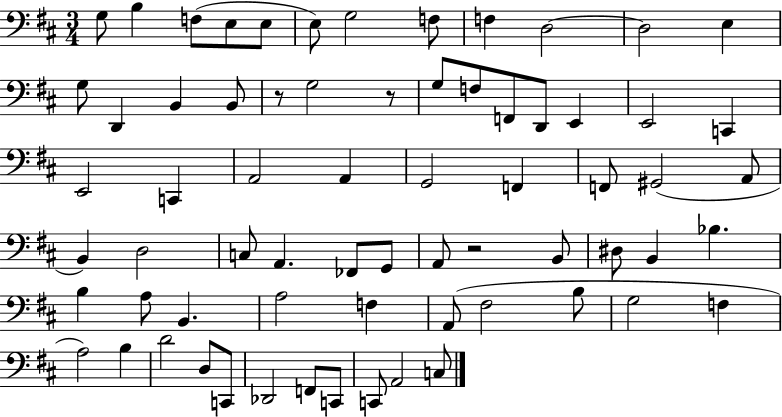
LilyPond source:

{
  \clef bass
  \numericTimeSignature
  \time 3/4
  \key d \major
  g8 b4 f8( e8 e8 | e8) g2 f8 | f4 d2~ | d2 e4 | \break g8 d,4 b,4 b,8 | r8 g2 r8 | g8 f8 f,8 d,8 e,4 | e,2 c,4 | \break e,2 c,4 | a,2 a,4 | g,2 f,4 | f,8 gis,2( a,8 | \break b,4) d2 | c8 a,4. fes,8 g,8 | a,8 r2 b,8 | dis8 b,4 bes4. | \break b4 a8 b,4. | a2 f4 | a,8( fis2 b8 | g2 f4 | \break a2) b4 | d'2 d8 c,8 | des,2 f,8 c,8 | c,8 a,2 c8 | \break \bar "|."
}